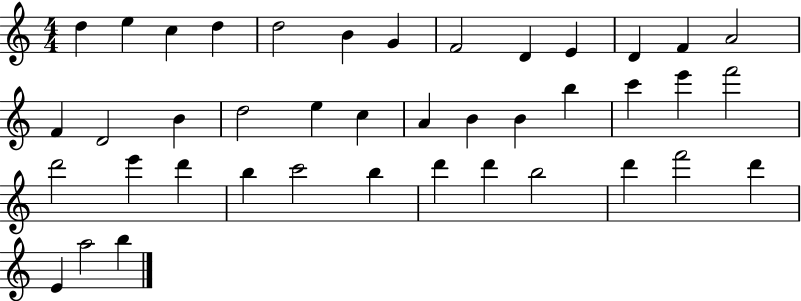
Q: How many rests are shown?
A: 0